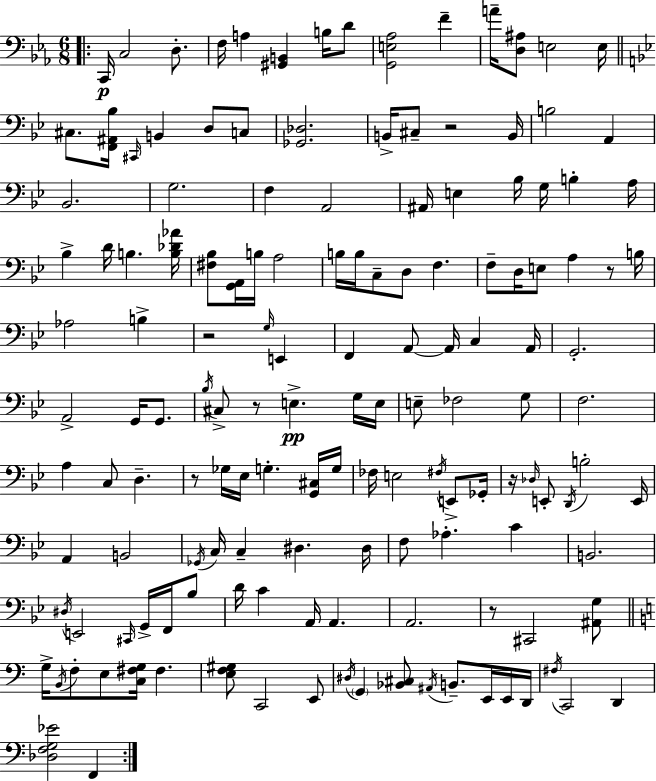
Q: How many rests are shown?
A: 7